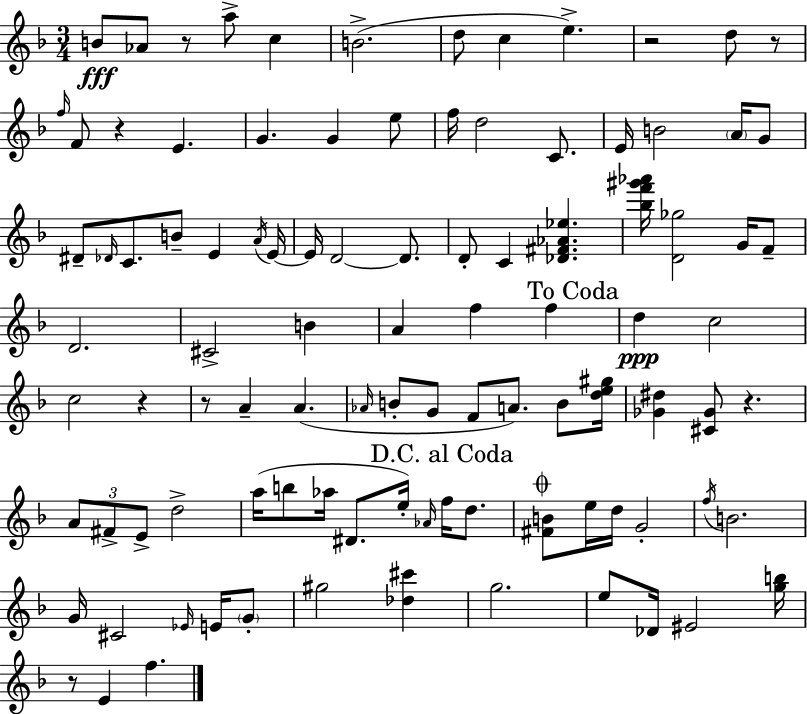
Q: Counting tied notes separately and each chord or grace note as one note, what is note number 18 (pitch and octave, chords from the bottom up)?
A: C4